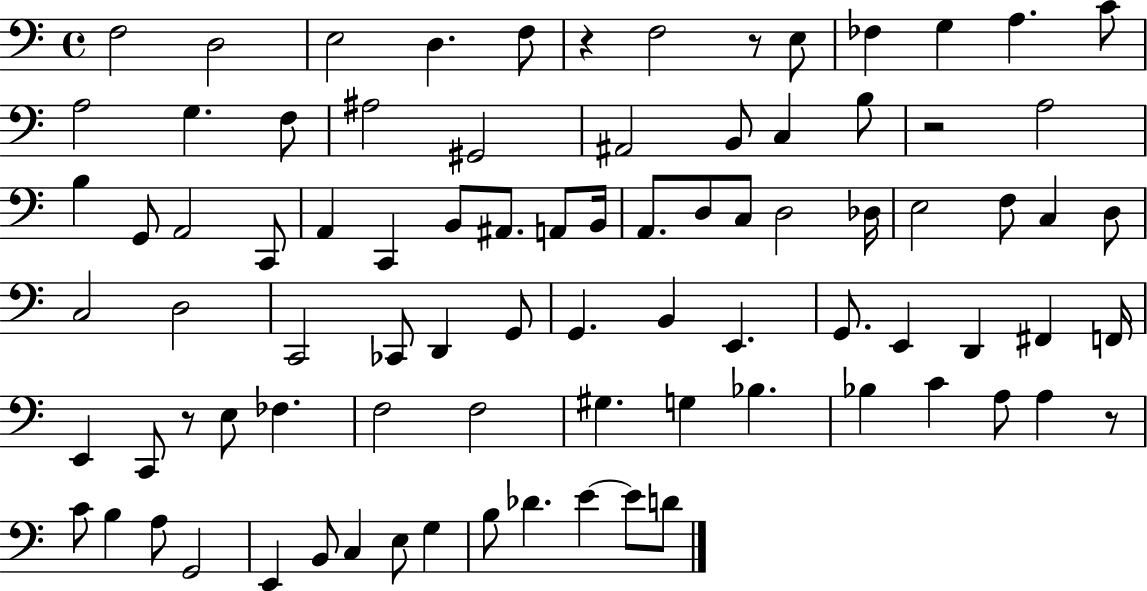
{
  \clef bass
  \time 4/4
  \defaultTimeSignature
  \key c \major
  f2 d2 | e2 d4. f8 | r4 f2 r8 e8 | fes4 g4 a4. c'8 | \break a2 g4. f8 | ais2 gis,2 | ais,2 b,8 c4 b8 | r2 a2 | \break b4 g,8 a,2 c,8 | a,4 c,4 b,8 ais,8. a,8 b,16 | a,8. d8 c8 d2 des16 | e2 f8 c4 d8 | \break c2 d2 | c,2 ces,8 d,4 g,8 | g,4. b,4 e,4. | g,8. e,4 d,4 fis,4 f,16 | \break e,4 c,8 r8 e8 fes4. | f2 f2 | gis4. g4 bes4. | bes4 c'4 a8 a4 r8 | \break c'8 b4 a8 g,2 | e,4 b,8 c4 e8 g4 | b8 des'4. e'4~ e'8 d'8 | \bar "|."
}